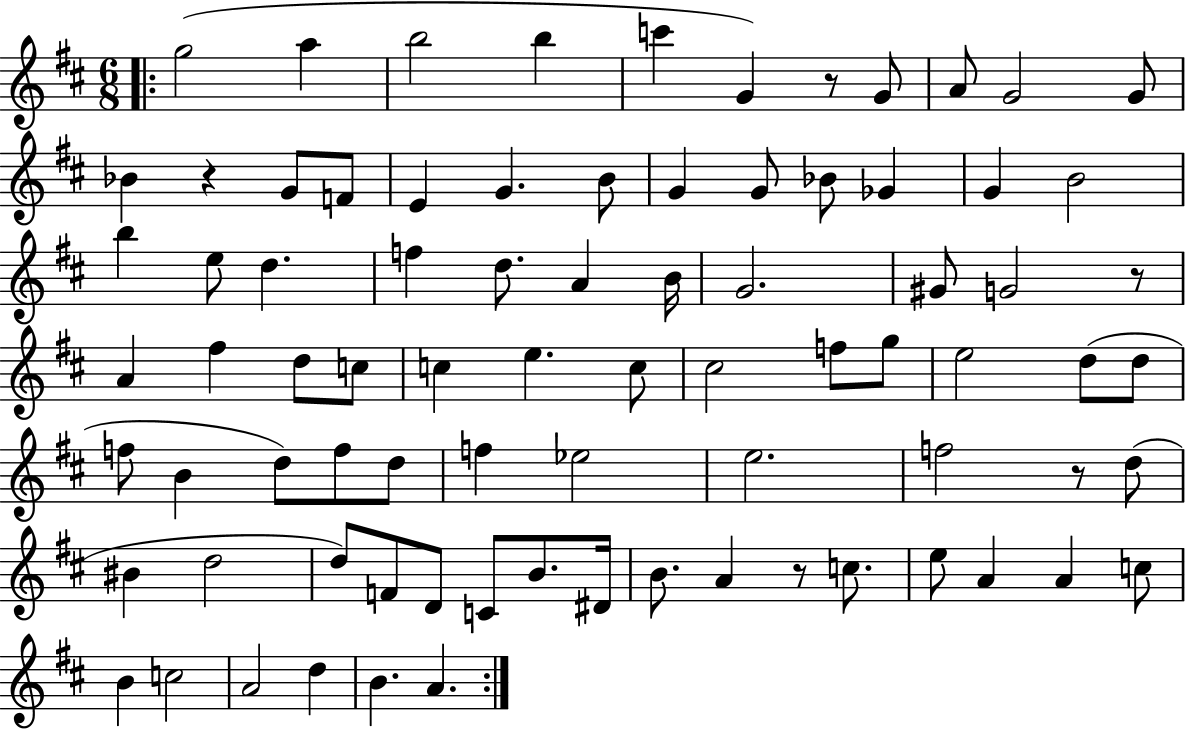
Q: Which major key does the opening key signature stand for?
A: D major